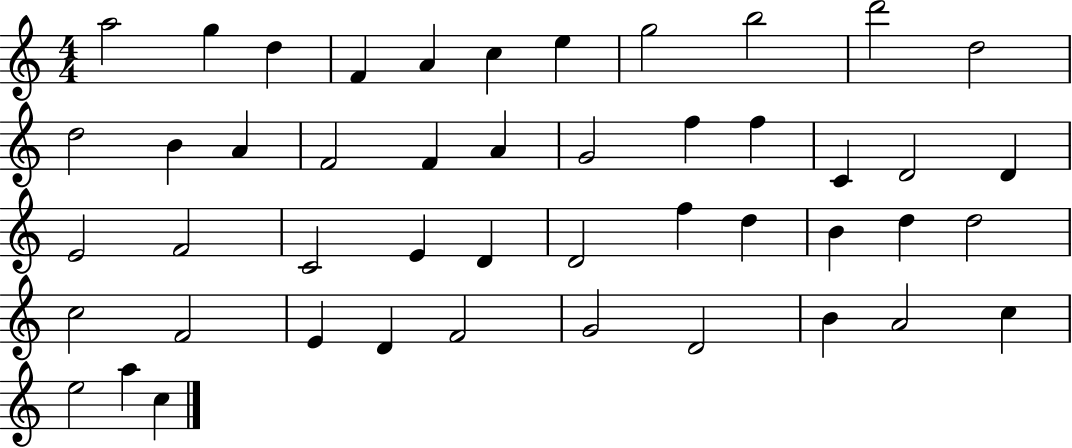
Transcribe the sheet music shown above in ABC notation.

X:1
T:
M:4/4
L:1/8
K:C
a4 g2 d2 | F2 A2 c2 e2 | g4 b4 | d'4 d4 |
d4 B2 A2 | F4 F2 A2 | G4 f2 f2 | C2 D4 D2 |
E4 F4 | C4 E2 D2 | D4 f2 d2 | B2 d2 d4 |
c4 F4 | E2 D2 F4 | G4 D4 | B2 A4 c2 |
e4 a2 c2 |]